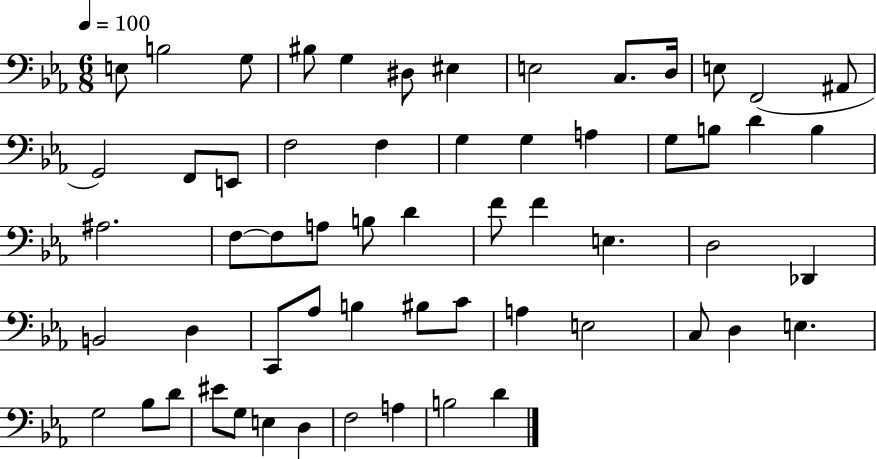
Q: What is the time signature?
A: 6/8